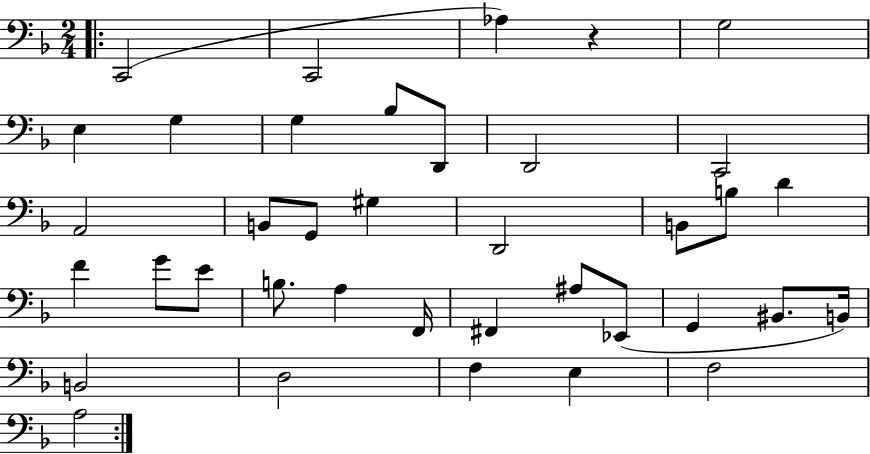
C2/h C2/h Ab3/q R/q G3/h E3/q G3/q G3/q Bb3/e D2/e D2/h C2/h A2/h B2/e G2/e G#3/q D2/h B2/e B3/e D4/q F4/q G4/e E4/e B3/e. A3/q F2/s F#2/q A#3/e Eb2/e G2/q B#2/e. B2/s B2/h D3/h F3/q E3/q F3/h A3/h